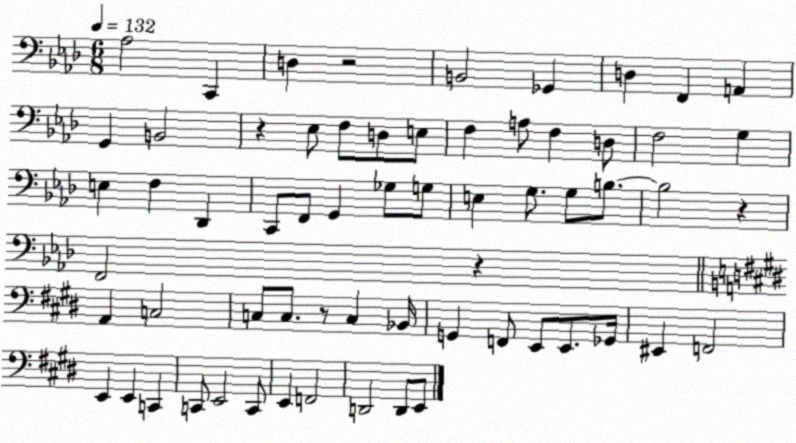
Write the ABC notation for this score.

X:1
T:
M:6/8
L:1/8
Q:1/4=132
K:Ab clef=bass
A,4 C,,2 | =D,2 z4 | =B,,4 _G,,2 | =D,2 F,,2 =A,,2 |
G,,2 =B,,4 | z2 E, F, =D, =E, | F,2 =A, F,2 =D, | F,4 G,2 |
=E,2 F,2 D,,2 | C,, F,, G,,2 _G, =G, | =E,2 G,3/2 G, =B,3/2- | =B,4 z2 |
F,,4 z2 ||
K:E clef=bass
A,,2 =C,4 | =C, =C,3/2 z =C,2 _B,,/2 | =G,,2 =F,, E,, E,,3/2 _G,,/2 | ^E,,2 =F,,4 |
E,,2 E,,2 =C,,2 | =C,, E,,4 =C,, | E,,2 =F,,4 | =D,,4 =D,, E,, |]